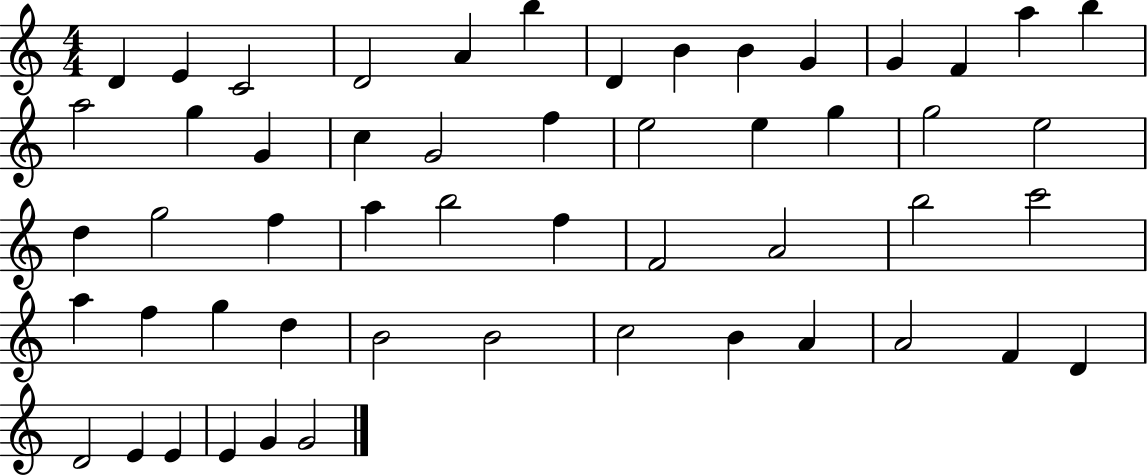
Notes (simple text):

D4/q E4/q C4/h D4/h A4/q B5/q D4/q B4/q B4/q G4/q G4/q F4/q A5/q B5/q A5/h G5/q G4/q C5/q G4/h F5/q E5/h E5/q G5/q G5/h E5/h D5/q G5/h F5/q A5/q B5/h F5/q F4/h A4/h B5/h C6/h A5/q F5/q G5/q D5/q B4/h B4/h C5/h B4/q A4/q A4/h F4/q D4/q D4/h E4/q E4/q E4/q G4/q G4/h